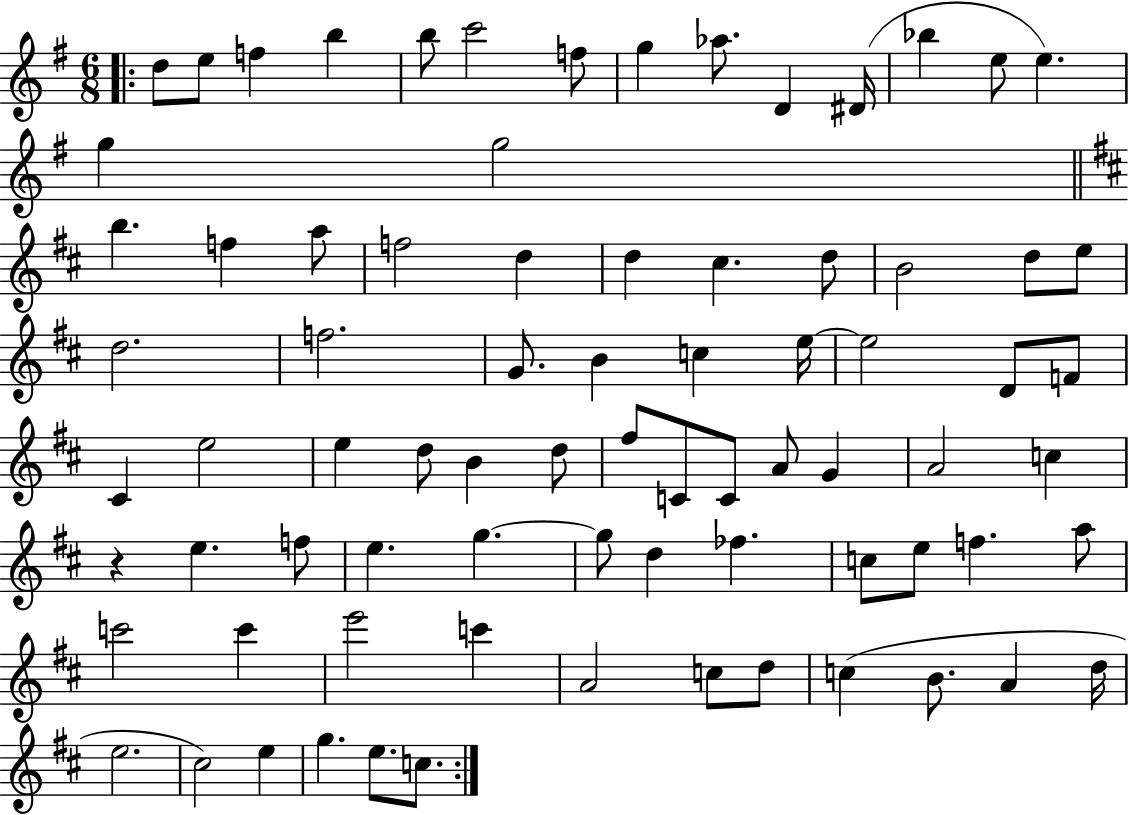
{
  \clef treble
  \numericTimeSignature
  \time 6/8
  \key g \major
  \repeat volta 2 { \bar ".|:" d''8 e''8 f''4 b''4 | b''8 c'''2 f''8 | g''4 aes''8. d'4 dis'16( | bes''4 e''8 e''4.) | \break g''4 g''2 | \bar "||" \break \key b \minor b''4. f''4 a''8 | f''2 d''4 | d''4 cis''4. d''8 | b'2 d''8 e''8 | \break d''2. | f''2. | g'8. b'4 c''4 e''16~ | e''2 d'8 f'8 | \break cis'4 e''2 | e''4 d''8 b'4 d''8 | fis''8 c'8 c'8 a'8 g'4 | a'2 c''4 | \break r4 e''4. f''8 | e''4. g''4.~ | g''8 d''4 fes''4. | c''8 e''8 f''4. a''8 | \break c'''2 c'''4 | e'''2 c'''4 | a'2 c''8 d''8 | c''4( b'8. a'4 d''16 | \break e''2. | cis''2) e''4 | g''4. e''8. c''8. | }
}